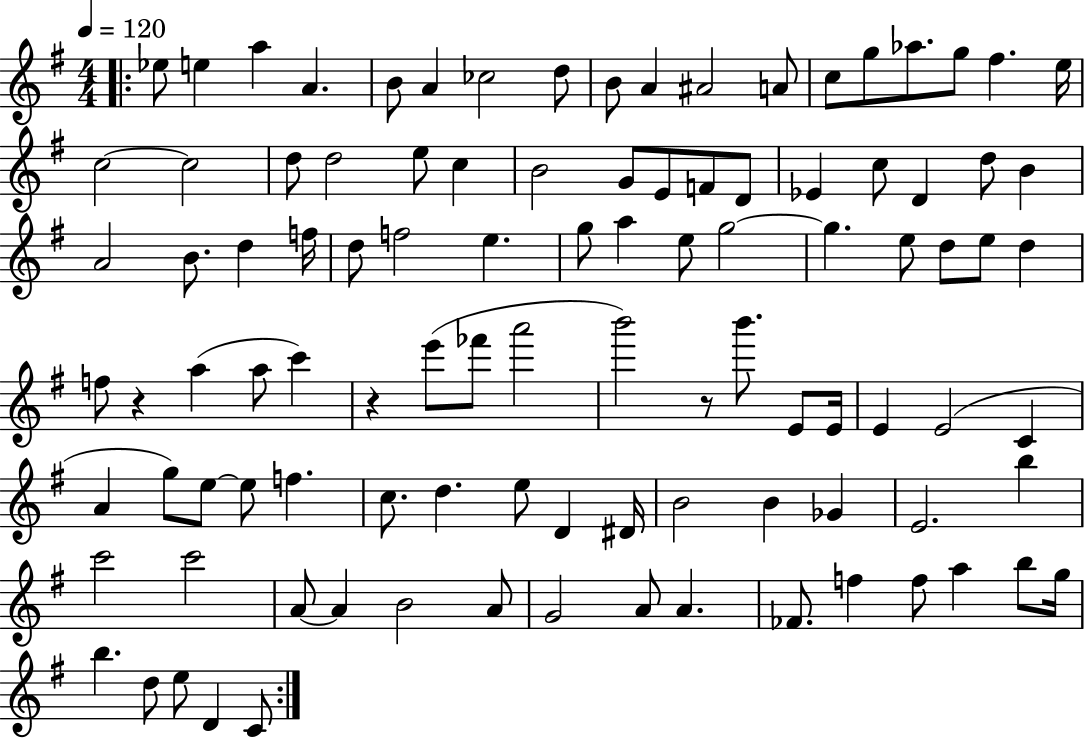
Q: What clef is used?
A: treble